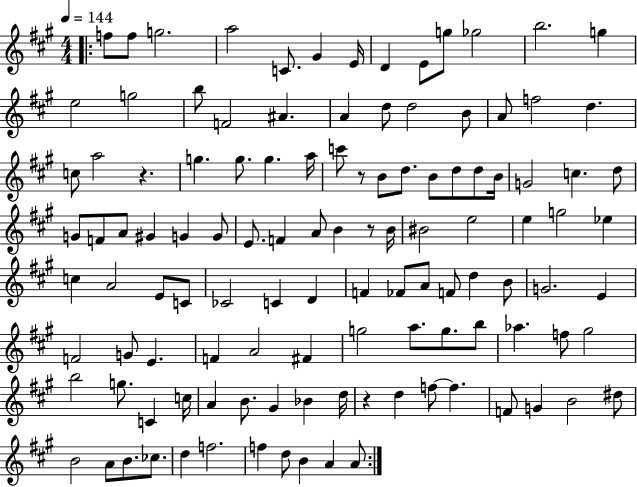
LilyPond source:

{
  \clef treble
  \numericTimeSignature
  \time 4/4
  \key a \major
  \tempo 4 = 144
  \repeat volta 2 { \bar ".|:" f''8 f''8 g''2. | a''2 c'8. gis'4 e'16 | d'4 e'8 g''8 ges''2 | b''2. g''4 | \break e''2 g''2 | b''8 f'2 ais'4. | a'4 d''8 d''2 b'8 | a'8 f''2 d''4. | \break c''8 a''2 r4. | g''4. g''8. g''4. a''16 | c'''8 r8 b'8 d''8. b'8 d''8 d''8 b'16 | g'2 c''4. d''8 | \break g'8 f'8 a'8 gis'4 g'4 g'8 | e'8. f'4 a'8 b'4 r8 b'16 | bis'2 e''2 | e''4 g''2 ees''4 | \break c''4 a'2 e'8 c'8 | ces'2 c'4 d'4 | f'4 fes'8 a'8 f'8 d''4 b'8 | g'2. e'4 | \break f'2 g'8 e'4. | f'4 a'2 fis'4 | g''2 a''8. g''8. b''8 | aes''4. f''8 gis''2 | \break b''2 g''8. c'4 c''16 | a'4 b'8. gis'4 bes'4 d''16 | r4 d''4 f''8~ f''4. | f'8 g'4 b'2 dis''8 | \break b'2 a'8 b'8. ces''8. | d''4 f''2. | f''4 d''8 b'4 a'4 a'8 | }
}